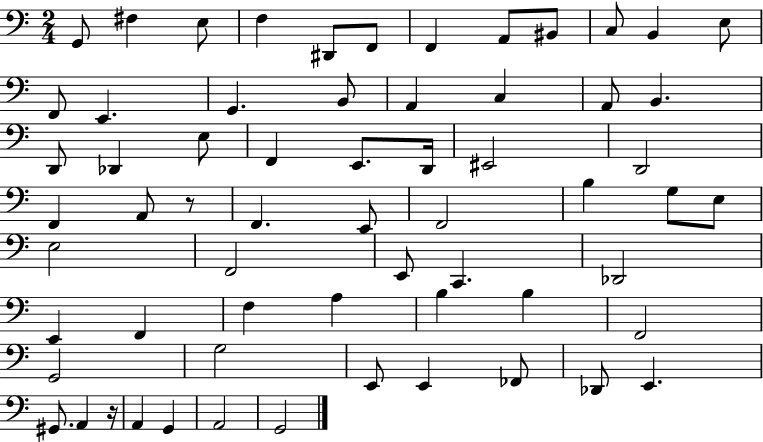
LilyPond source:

{
  \clef bass
  \numericTimeSignature
  \time 2/4
  \key c \major
  g,8 fis4 e8 | f4 dis,8 f,8 | f,4 a,8 bis,8 | c8 b,4 e8 | \break f,8 e,4. | g,4. b,8 | a,4 c4 | a,8 b,4. | \break d,8 des,4 e8 | f,4 e,8. d,16 | eis,2 | d,2 | \break f,4 a,8 r8 | f,4. e,8 | f,2 | b4 g8 e8 | \break e2 | f,2 | e,8 c,4. | des,2 | \break e,4 f,4 | f4 a4 | b4 b4 | f,2 | \break g,2 | g2 | e,8 e,4 fes,8 | des,8 e,4. | \break gis,8. a,4 r16 | a,4 g,4 | a,2 | g,2 | \break \bar "|."
}